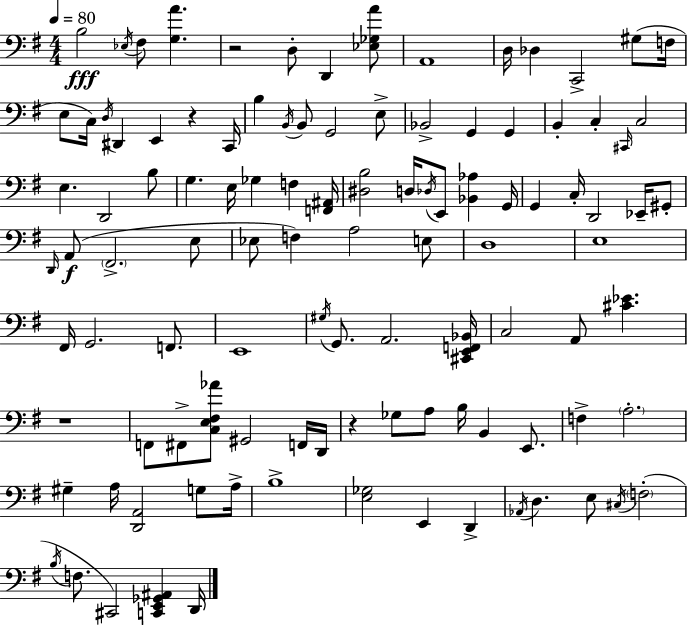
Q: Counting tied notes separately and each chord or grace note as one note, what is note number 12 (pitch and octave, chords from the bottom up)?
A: G#3